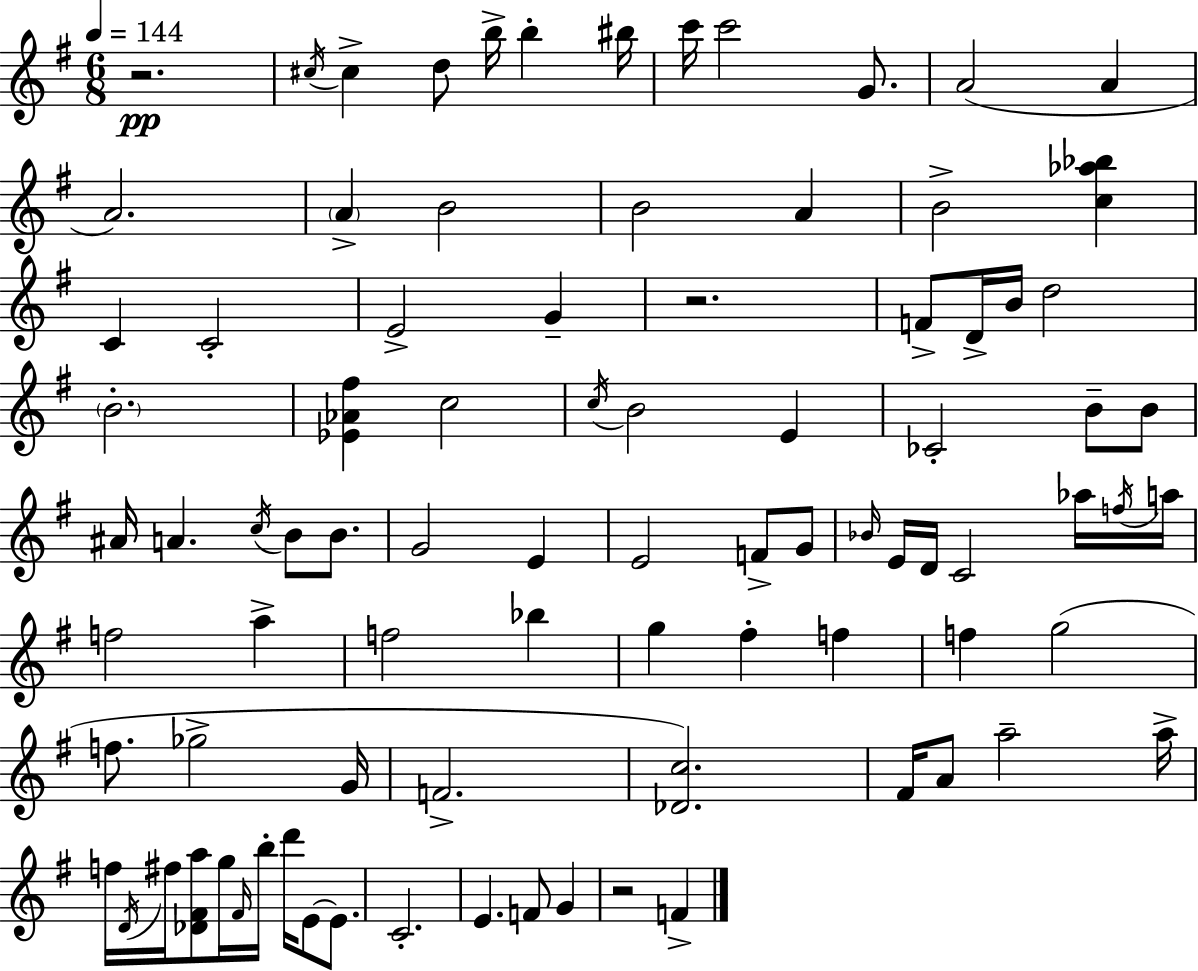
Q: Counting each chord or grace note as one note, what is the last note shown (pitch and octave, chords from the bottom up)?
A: F4